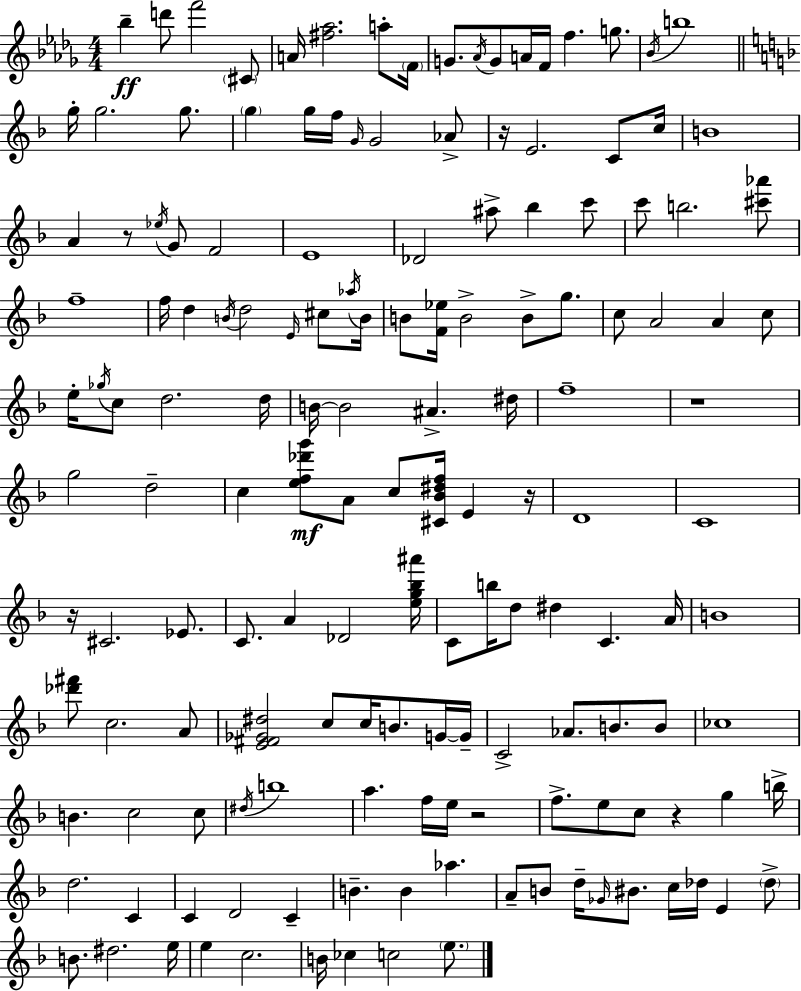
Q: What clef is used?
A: treble